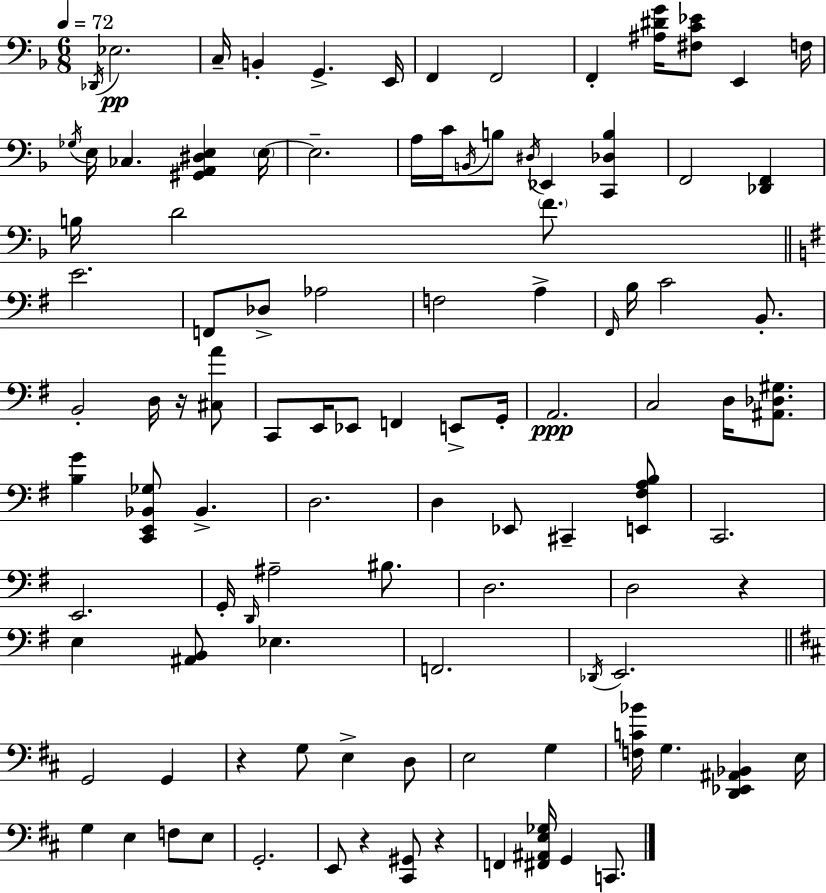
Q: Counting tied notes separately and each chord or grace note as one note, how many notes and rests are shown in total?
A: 103